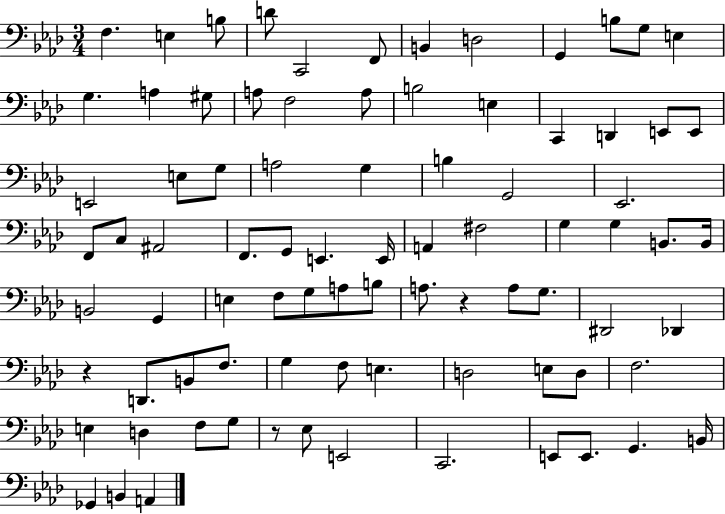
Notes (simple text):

F3/q. E3/q B3/e D4/e C2/h F2/e B2/q D3/h G2/q B3/e G3/e E3/q G3/q. A3/q G#3/e A3/e F3/h A3/e B3/h E3/q C2/q D2/q E2/e E2/e E2/h E3/e G3/e A3/h G3/q B3/q G2/h Eb2/h. F2/e C3/e A#2/h F2/e. G2/e E2/q. E2/s A2/q F#3/h G3/q G3/q B2/e. B2/s B2/h G2/q E3/q F3/e G3/e A3/e B3/e A3/e. R/q A3/e G3/e. D#2/h Db2/q R/q D2/e. B2/e F3/e. G3/q F3/e E3/q. D3/h E3/e D3/e F3/h. E3/q D3/q F3/e G3/e R/e Eb3/e E2/h C2/h. E2/e E2/e. G2/q. B2/s Gb2/q B2/q A2/q